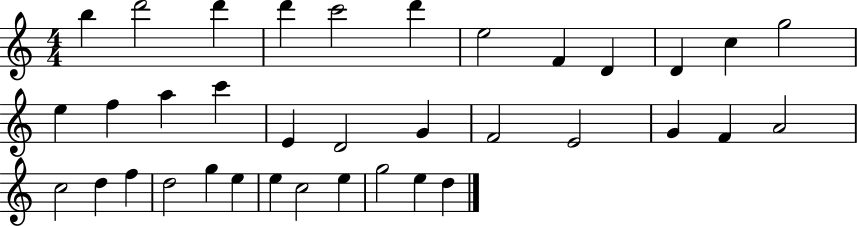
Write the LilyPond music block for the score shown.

{
  \clef treble
  \numericTimeSignature
  \time 4/4
  \key c \major
  b''4 d'''2 d'''4 | d'''4 c'''2 d'''4 | e''2 f'4 d'4 | d'4 c''4 g''2 | \break e''4 f''4 a''4 c'''4 | e'4 d'2 g'4 | f'2 e'2 | g'4 f'4 a'2 | \break c''2 d''4 f''4 | d''2 g''4 e''4 | e''4 c''2 e''4 | g''2 e''4 d''4 | \break \bar "|."
}